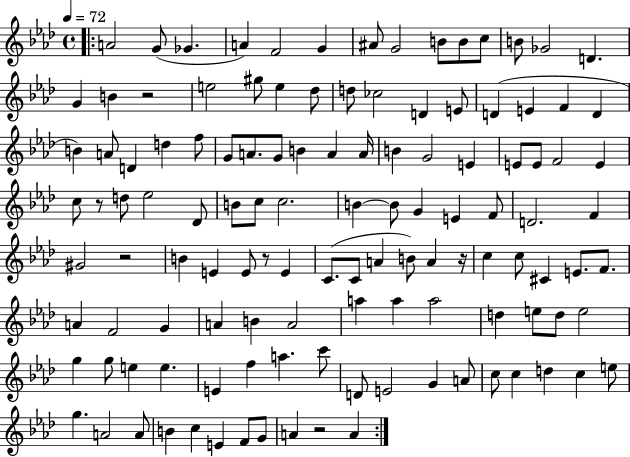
A4/h G4/e Gb4/q. A4/q F4/h G4/q A#4/e G4/h B4/e B4/e C5/e B4/e Gb4/h D4/q. G4/q B4/q R/h E5/h G#5/e E5/q Db5/e D5/e Cb5/h D4/q E4/e D4/q E4/q F4/q D4/q B4/q A4/e D4/q D5/q F5/e G4/e A4/e. G4/e B4/q A4/q A4/s B4/q G4/h E4/q E4/e E4/e F4/h E4/q C5/e R/e D5/e Eb5/h Db4/e B4/e C5/e C5/h. B4/q B4/e G4/q E4/q F4/e D4/h. F4/q G#4/h R/h B4/q E4/q E4/e R/e E4/q C4/e. C4/e A4/q B4/e A4/q R/s C5/q C5/e C#4/q E4/e. F4/e. A4/q F4/h G4/q A4/q B4/q A4/h A5/q A5/q A5/h D5/q E5/e D5/e E5/h G5/q G5/e E5/q E5/q. E4/q F5/q A5/q. C6/e D4/e E4/h G4/q A4/e C5/e C5/q D5/q C5/q E5/e G5/q. A4/h A4/e B4/q C5/q E4/q F4/e G4/e A4/q R/h A4/q